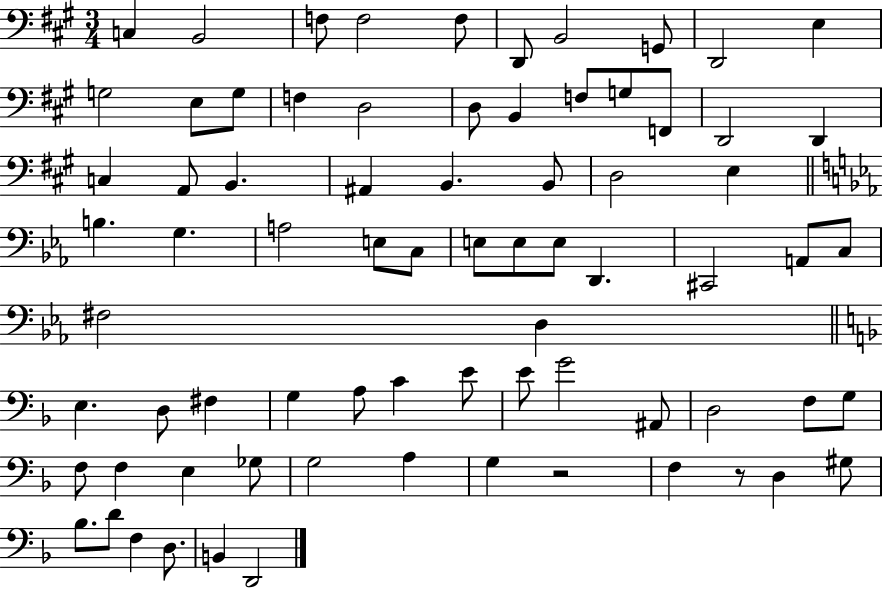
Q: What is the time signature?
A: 3/4